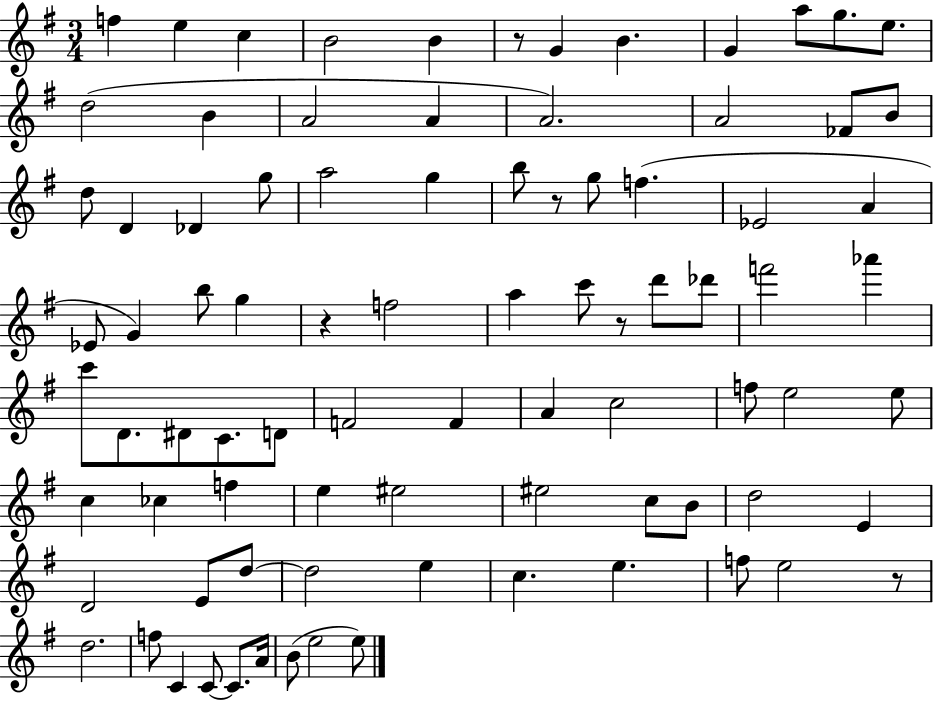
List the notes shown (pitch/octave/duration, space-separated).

F5/q E5/q C5/q B4/h B4/q R/e G4/q B4/q. G4/q A5/e G5/e. E5/e. D5/h B4/q A4/h A4/q A4/h. A4/h Fb4/e B4/e D5/e D4/q Db4/q G5/e A5/h G5/q B5/e R/e G5/e F5/q. Eb4/h A4/q Eb4/e G4/q B5/e G5/q R/q F5/h A5/q C6/e R/e D6/e Db6/e F6/h Ab6/q C6/e D4/e. D#4/e C4/e. D4/e F4/h F4/q A4/q C5/h F5/e E5/h E5/e C5/q Cb5/q F5/q E5/q E#5/h E#5/h C5/e B4/e D5/h E4/q D4/h E4/e D5/e D5/h E5/q C5/q. E5/q. F5/e E5/h R/e D5/h. F5/e C4/q C4/e C4/e. A4/s B4/e E5/h E5/e